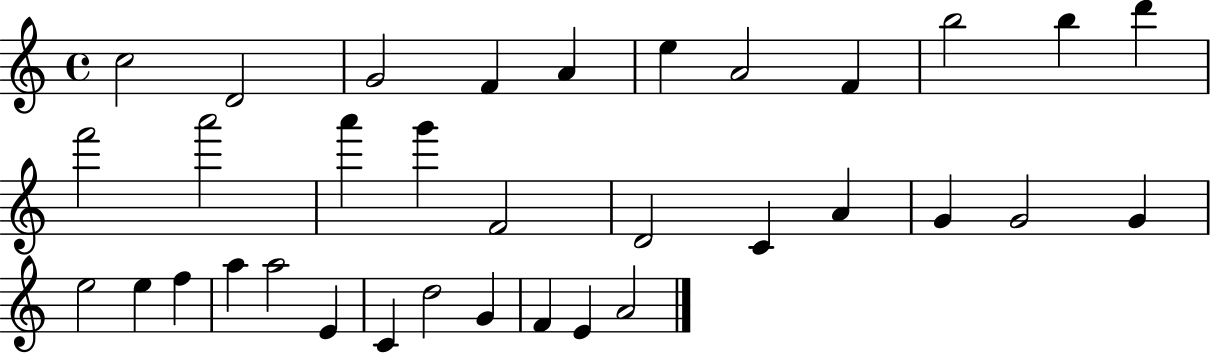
X:1
T:
M:C
L:1/8
K:C
c4 D4 | G4 F2 A2 | e2 A4 F2 | b4 b2 d'2 |
f'4 a'4 | a'2 g'2 F4 | D4 C2 A2 | G2 G4 G2 |
e4 e2 f2 | a2 a4 E2 | C2 d4 G2 | F2 E2 A4 |]